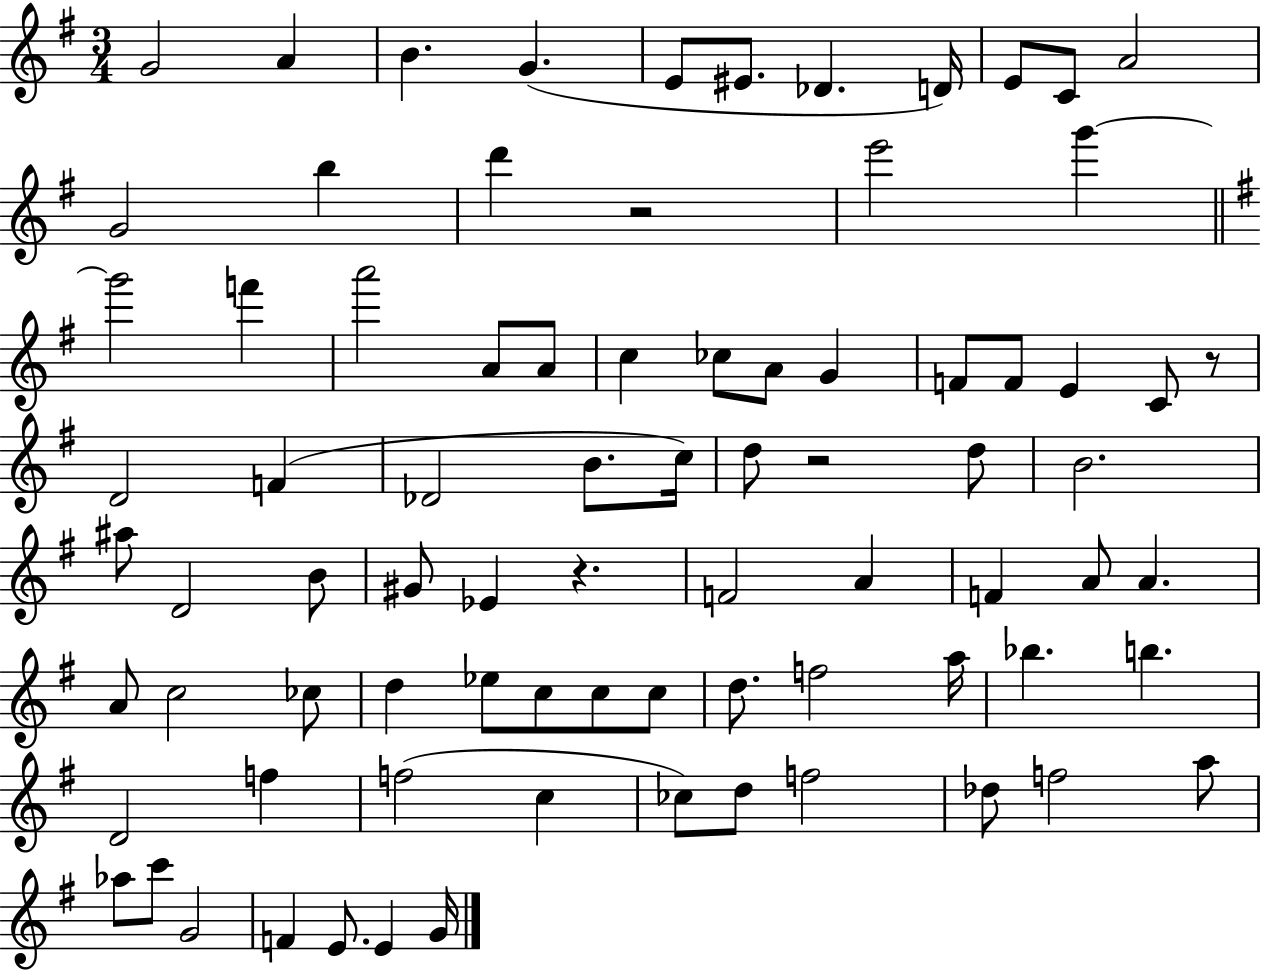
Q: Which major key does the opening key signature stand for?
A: G major